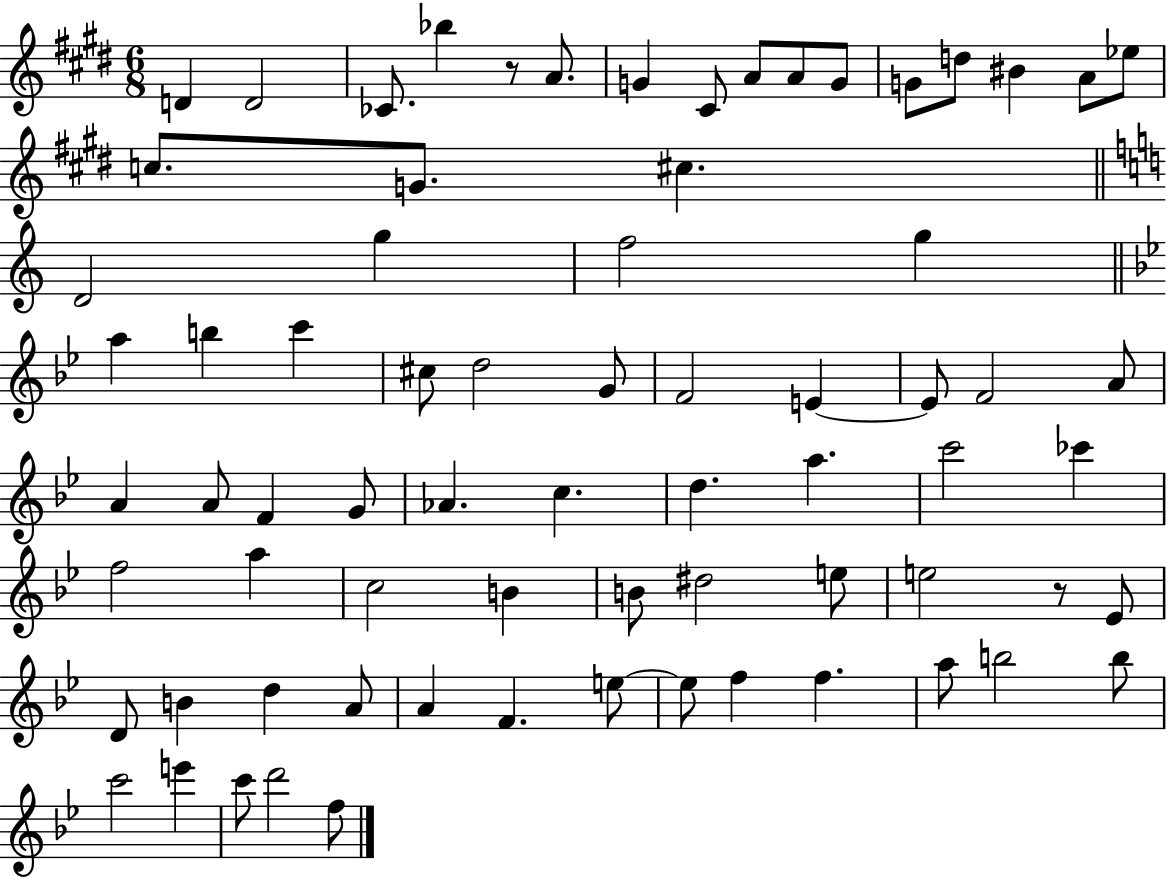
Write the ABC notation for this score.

X:1
T:
M:6/8
L:1/8
K:E
=D2 =D4 | _C3/2 _b2 z A3/2 | =G2 C A A =G | =G =d ^B2 A _e |
=c3/2 =G3/2 ^c3 ||
K:C
D4 g2 | f4 g2 ||
K:Gm
a2 =b2 c'2 | ^c d4 G | F4 =E2- | =E F4 A |
A2 A F2 G | _A3 c3 | d3 a3 | c'4 _c'2 |
f4 a2 | c4 =B2 | =B ^d4 =e | =e4 z _E |
D =B2 d2 A | A2 F3 =e- | =e f2 f3 | a =b4 =b |
c'4 =e'2 | c' d'4 f |]